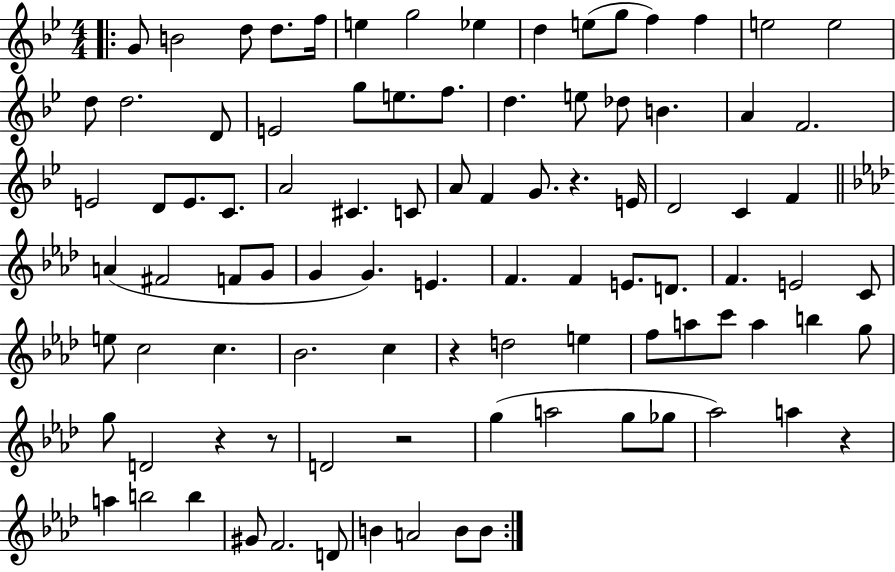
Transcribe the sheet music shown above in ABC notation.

X:1
T:
M:4/4
L:1/8
K:Bb
|: G =B4 d d3/2 f/2 | =e2 g4 _e2 | d2 (=e g f2) f2 | =e4 =e4 |
d d6 D | =E4 g =e3/2 f3/2 | d3 =e _d =B3 | A2 F6 |
=E4 D =E3/2 C3/2 | A4 ^C3 =C | A F2 G3/2 z3 =E/2 | D4 C2 F2 ||
K:Ab
(=A2 ^F4 =F G | G2 G3) =E3 | F3 F2 =E3/2 =D3/2 | F3 =E4 C |
=e c4 c3 | B6 c2 | z2 =d4 =e2 | f =a c' =a2 =b2 g |
g =D4 z2 z | =D4 z4 | (g2 =a4 g _g | a4) =a2 z2 |
=a2 =b4 =b2 | ^G F6 =D | =B2 =A4 =B =B :|